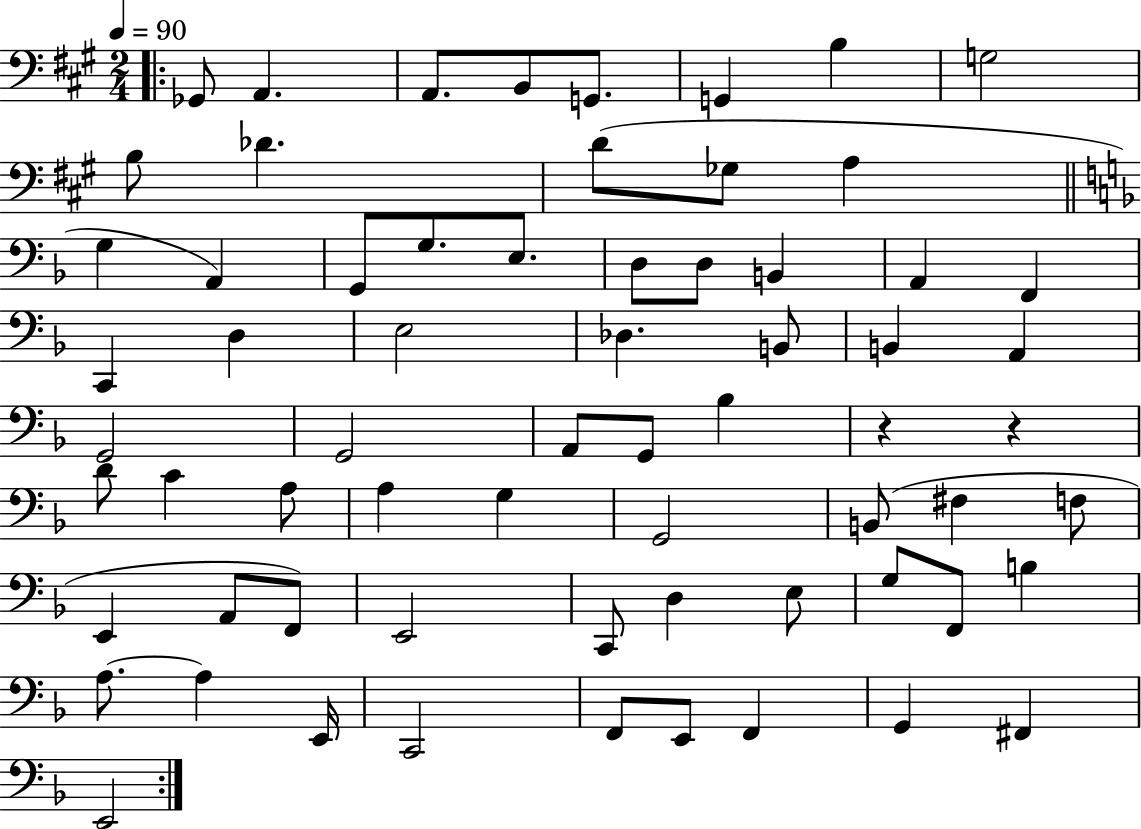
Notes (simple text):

Gb2/e A2/q. A2/e. B2/e G2/e. G2/q B3/q G3/h B3/e Db4/q. D4/e Gb3/e A3/q G3/q A2/q G2/e G3/e. E3/e. D3/e D3/e B2/q A2/q F2/q C2/q D3/q E3/h Db3/q. B2/e B2/q A2/q G2/h G2/h A2/e G2/e Bb3/q R/q R/q D4/e C4/q A3/e A3/q G3/q G2/h B2/e F#3/q F3/e E2/q A2/e F2/e E2/h C2/e D3/q E3/e G3/e F2/e B3/q A3/e. A3/q E2/s C2/h F2/e E2/e F2/q G2/q F#2/q E2/h